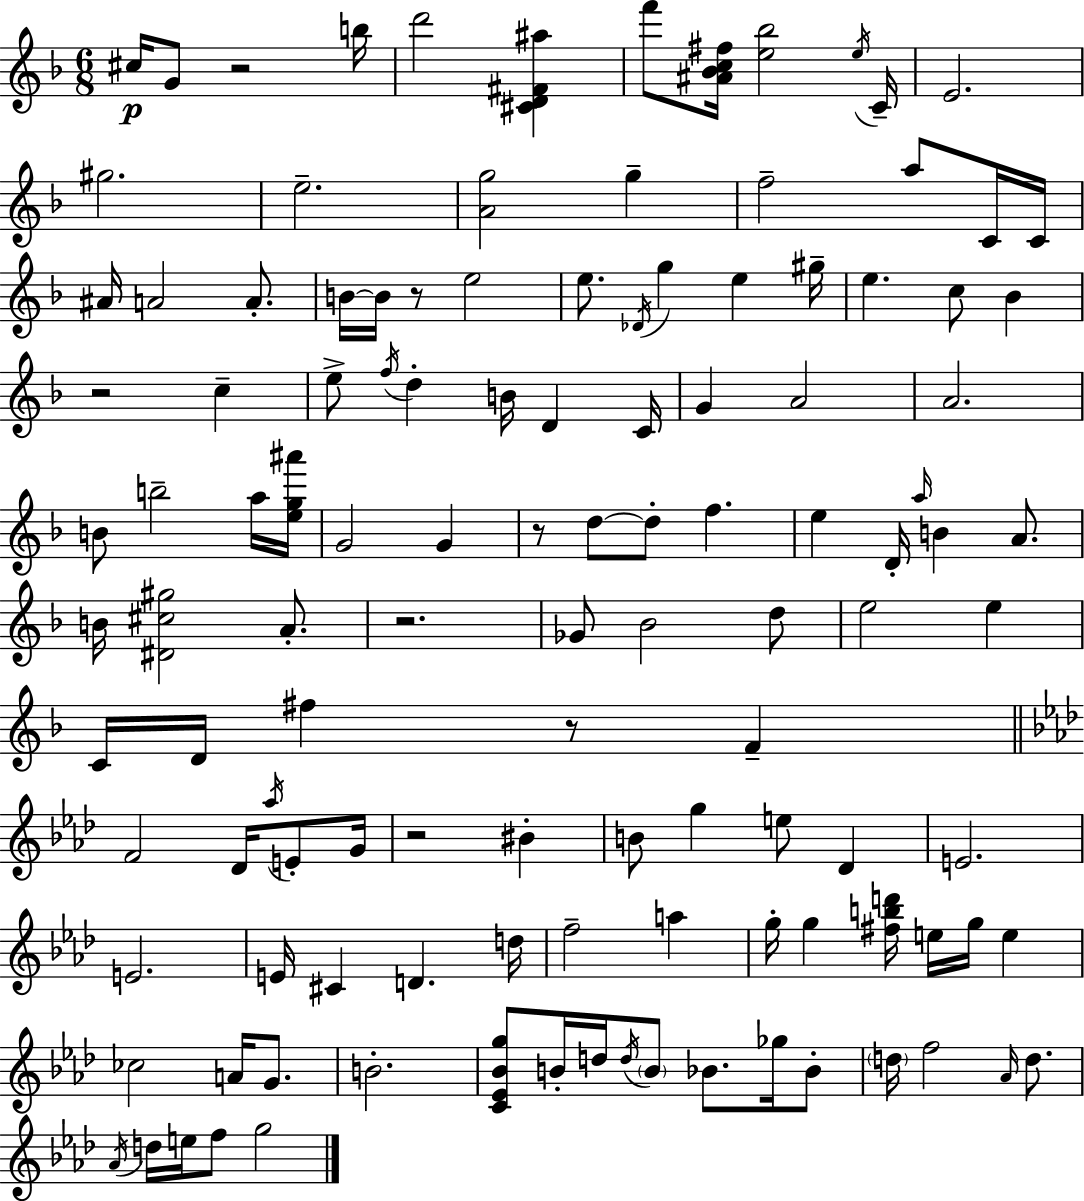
{
  \clef treble
  \numericTimeSignature
  \time 6/8
  \key d \minor
  cis''16\p g'8 r2 b''16 | d'''2 <cis' d' fis' ais''>4 | f'''8 <ais' bes' c'' fis''>16 <e'' bes''>2 \acciaccatura { e''16 } c'16-- | e'2. | \break gis''2. | e''2.-- | <a' g''>2 g''4-- | f''2-- a''8 c'16 c'16 | \break ais'16 a'2 a'8.-. | b'16~ b'16 r8 e''2 | e''8. \acciaccatura { des'16 } g''4 e''4 gis''16-- | e''4. c''8 bes'4 | \break r2 c''4-- | e''8-> \acciaccatura { f''16 } d''4-. b'16 d'4 c'16 | g'4 a'2 | a'2. | \break b'8 b''2-- a''16 <e'' g'' ais'''>16 | g'2 g'4 | r8 d''8~ d''8-. f''4. | e''4 d'16-. \grace { a''16 } b'4 a'8. | \break b'16 <dis' cis'' gis''>2 a'8.-. | r2. | ges'8 bes'2 d''8 | e''2 e''4 | \break c'16 d'16 fis''4 r8 f'4-- | \bar "||" \break \key f \minor f'2 des'16 \acciaccatura { aes''16 } e'8-. g'16 | r2 bis'4-. | b'8 g''4 e''8 des'4 | e'2. | \break e'2. | e'16 cis'4 d'4. d''16 | f''2-- a''4 | g''16-. g''4 <fis'' b'' d'''>16 e''16 g''16 e''4 | \break ces''2 a'16 g'8. | b'2.-. | <c' ees' bes' g''>8 b'16-. d''16 \acciaccatura { d''16 } \parenthesize b'8 bes'8. ges''16 bes'8-. | \parenthesize d''16 f''2 \grace { aes'16 } d''8. | \break \acciaccatura { aes'16 } d''16 e''16 f''8 g''2 | \bar "|."
}